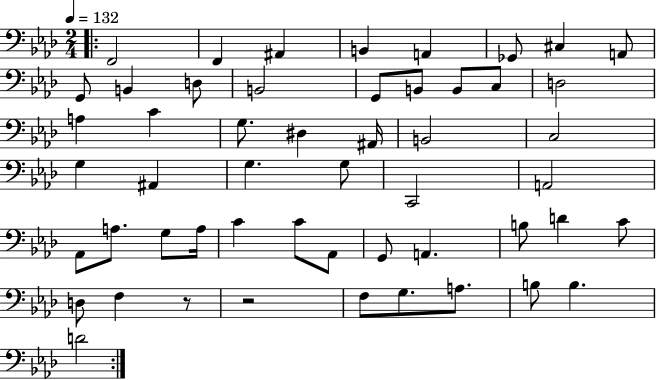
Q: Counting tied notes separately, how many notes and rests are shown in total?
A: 52